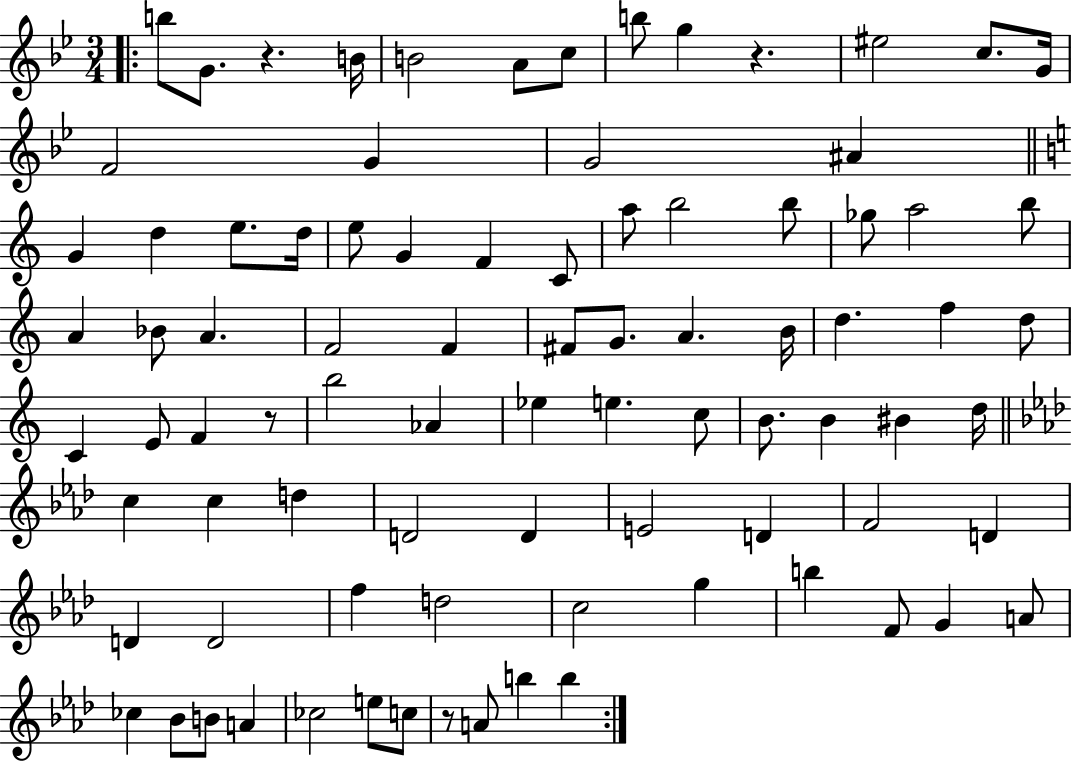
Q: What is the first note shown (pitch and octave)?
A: B5